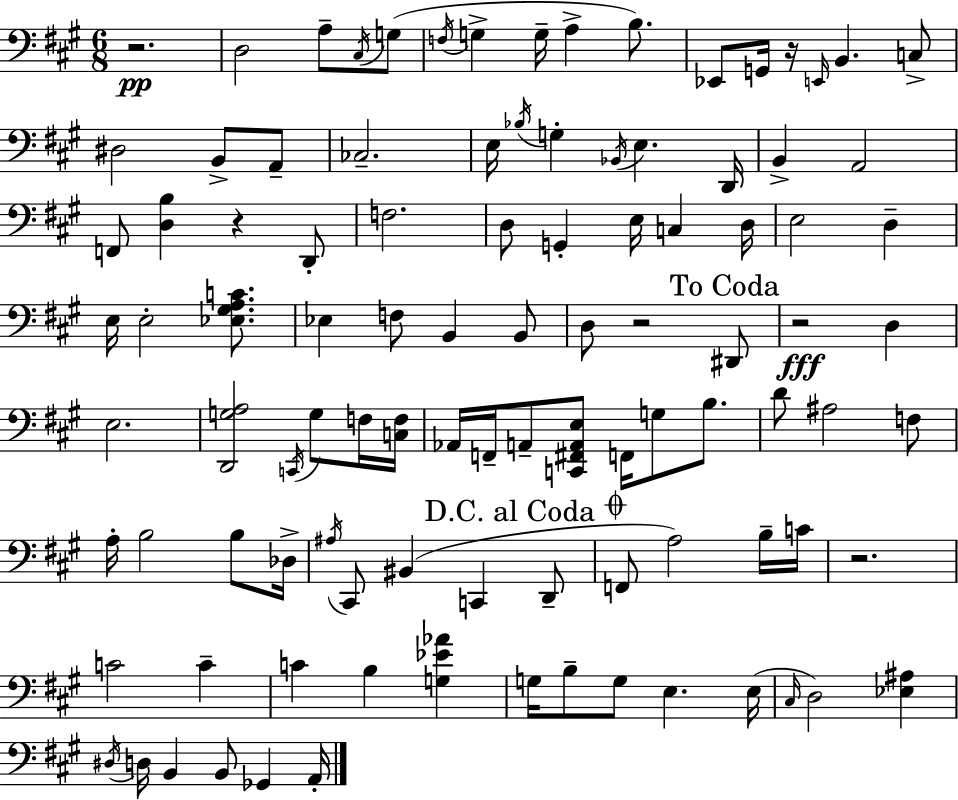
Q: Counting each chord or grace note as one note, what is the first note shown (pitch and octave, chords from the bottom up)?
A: D3